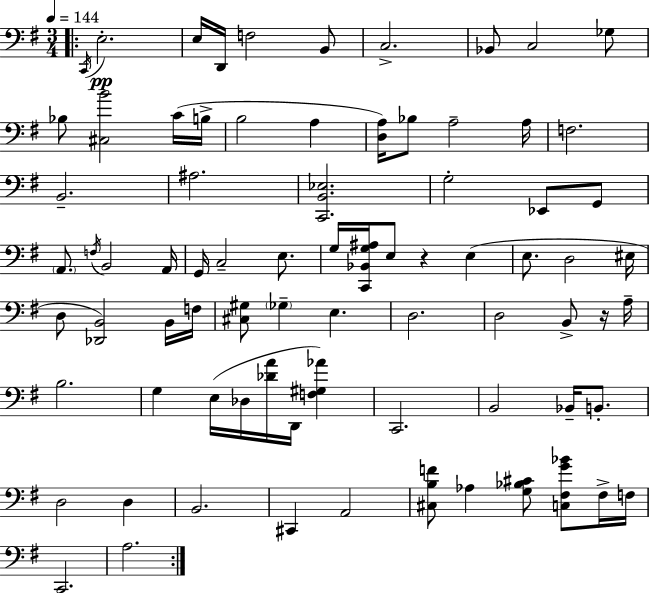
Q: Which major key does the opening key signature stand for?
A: G major